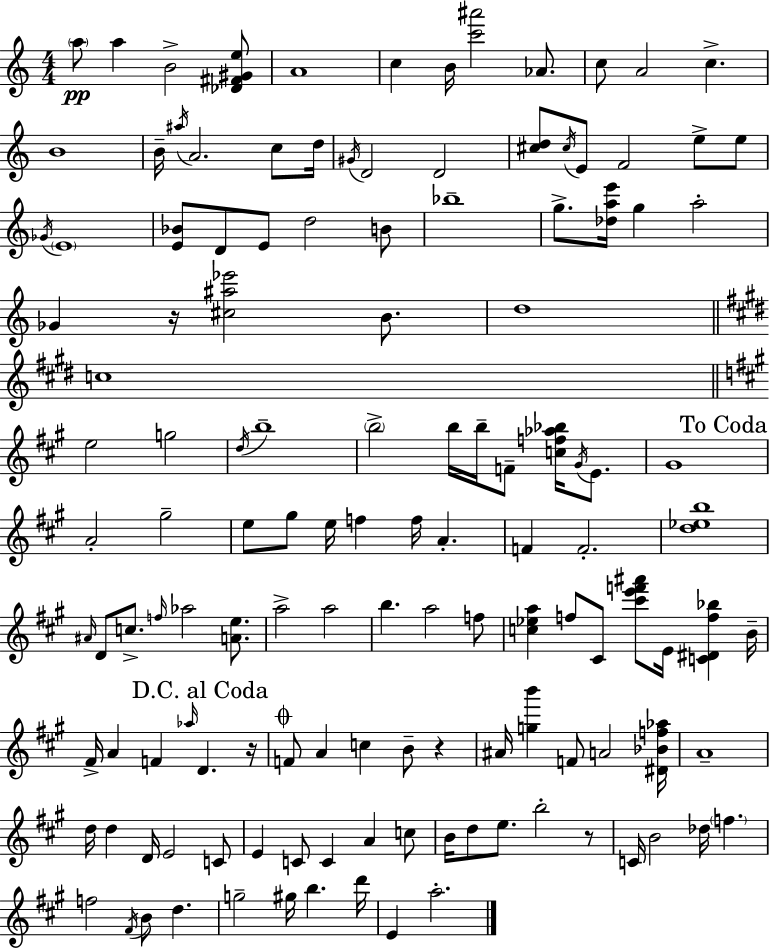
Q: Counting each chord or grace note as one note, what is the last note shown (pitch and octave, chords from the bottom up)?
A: A5